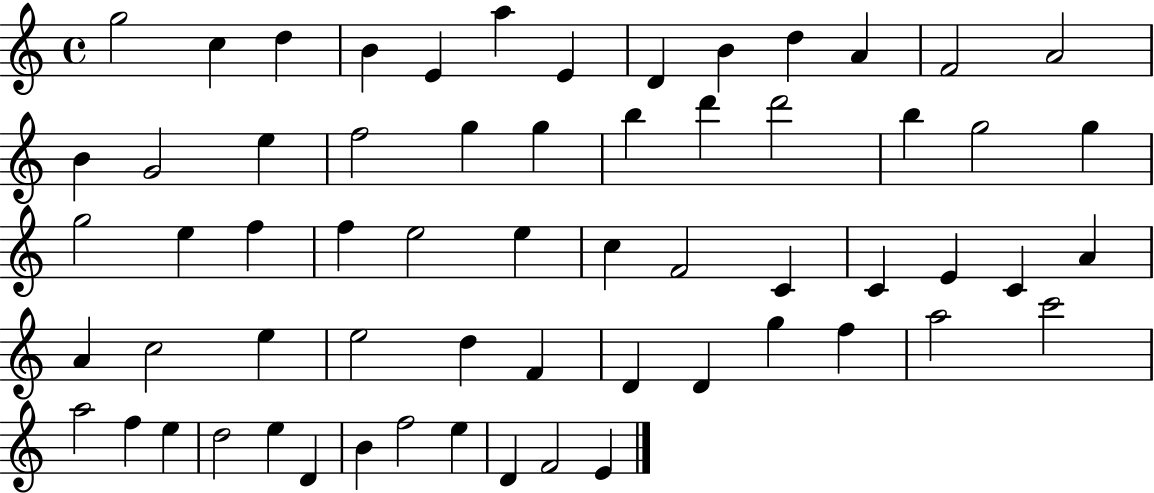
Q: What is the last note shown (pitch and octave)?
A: E4